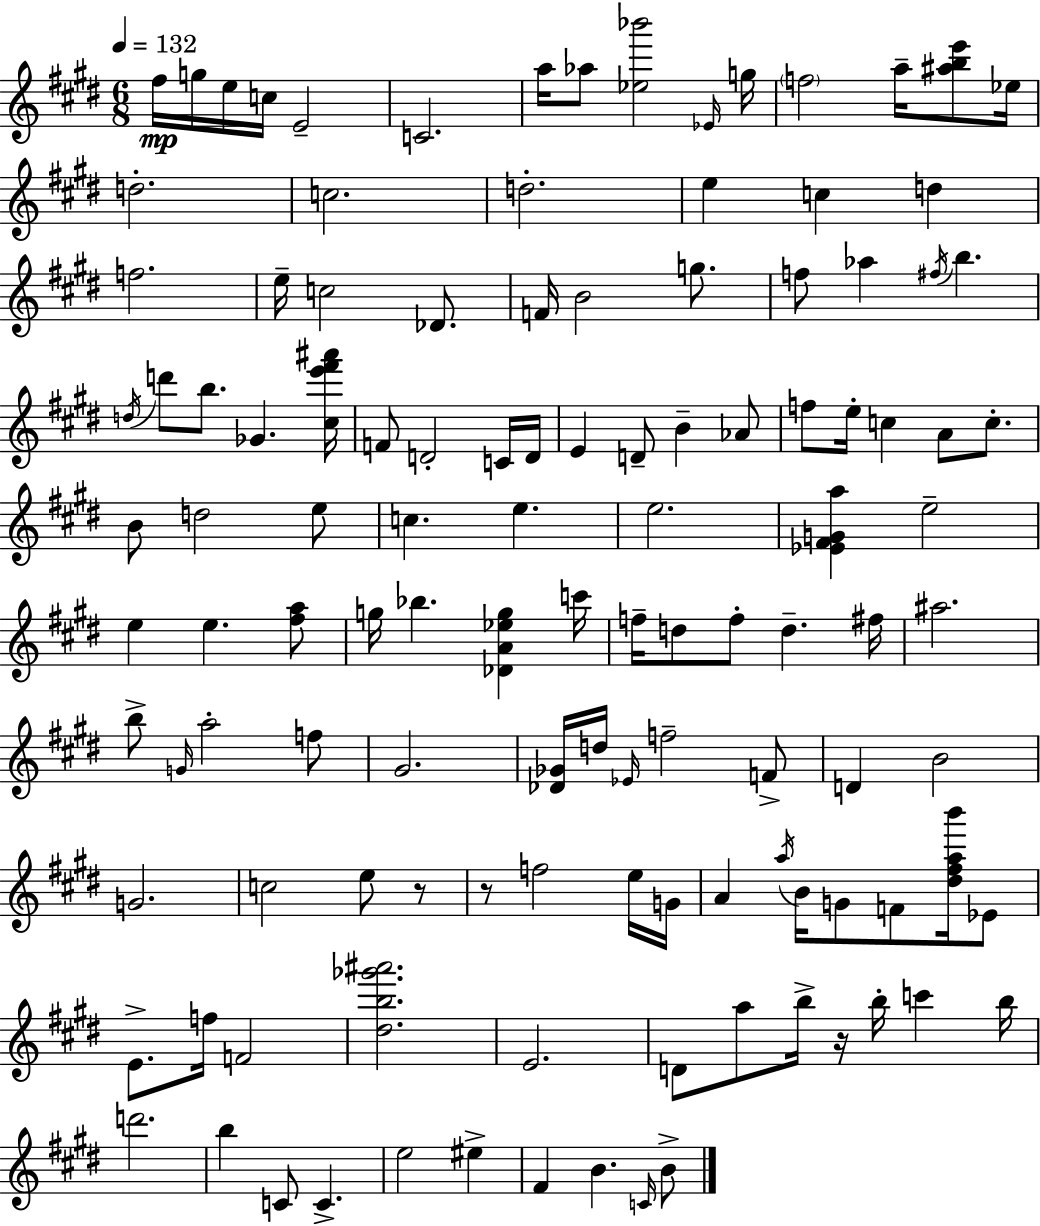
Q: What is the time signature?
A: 6/8